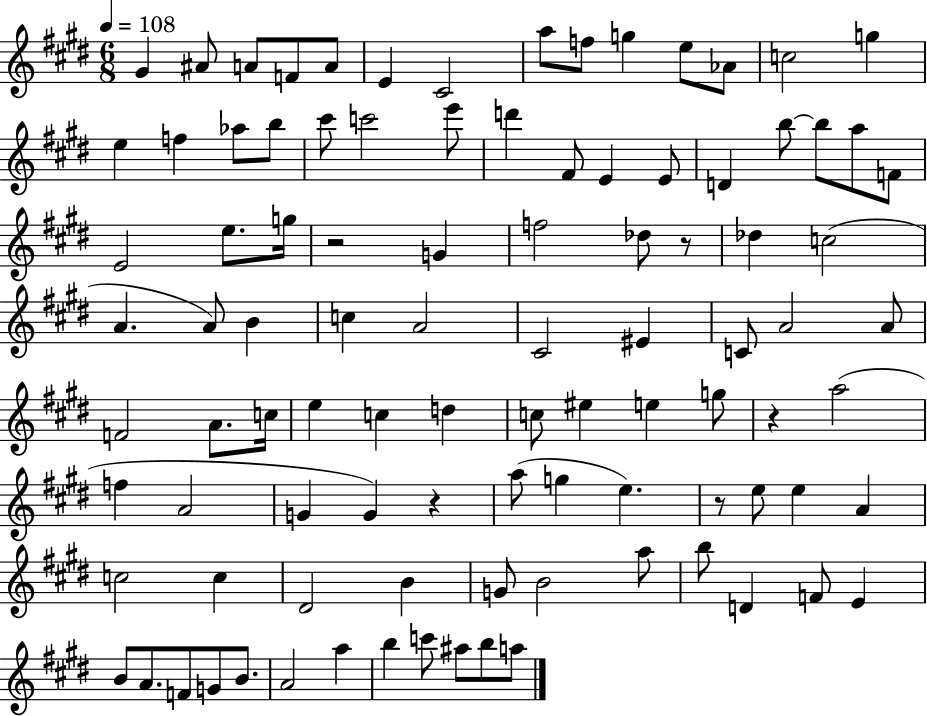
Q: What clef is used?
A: treble